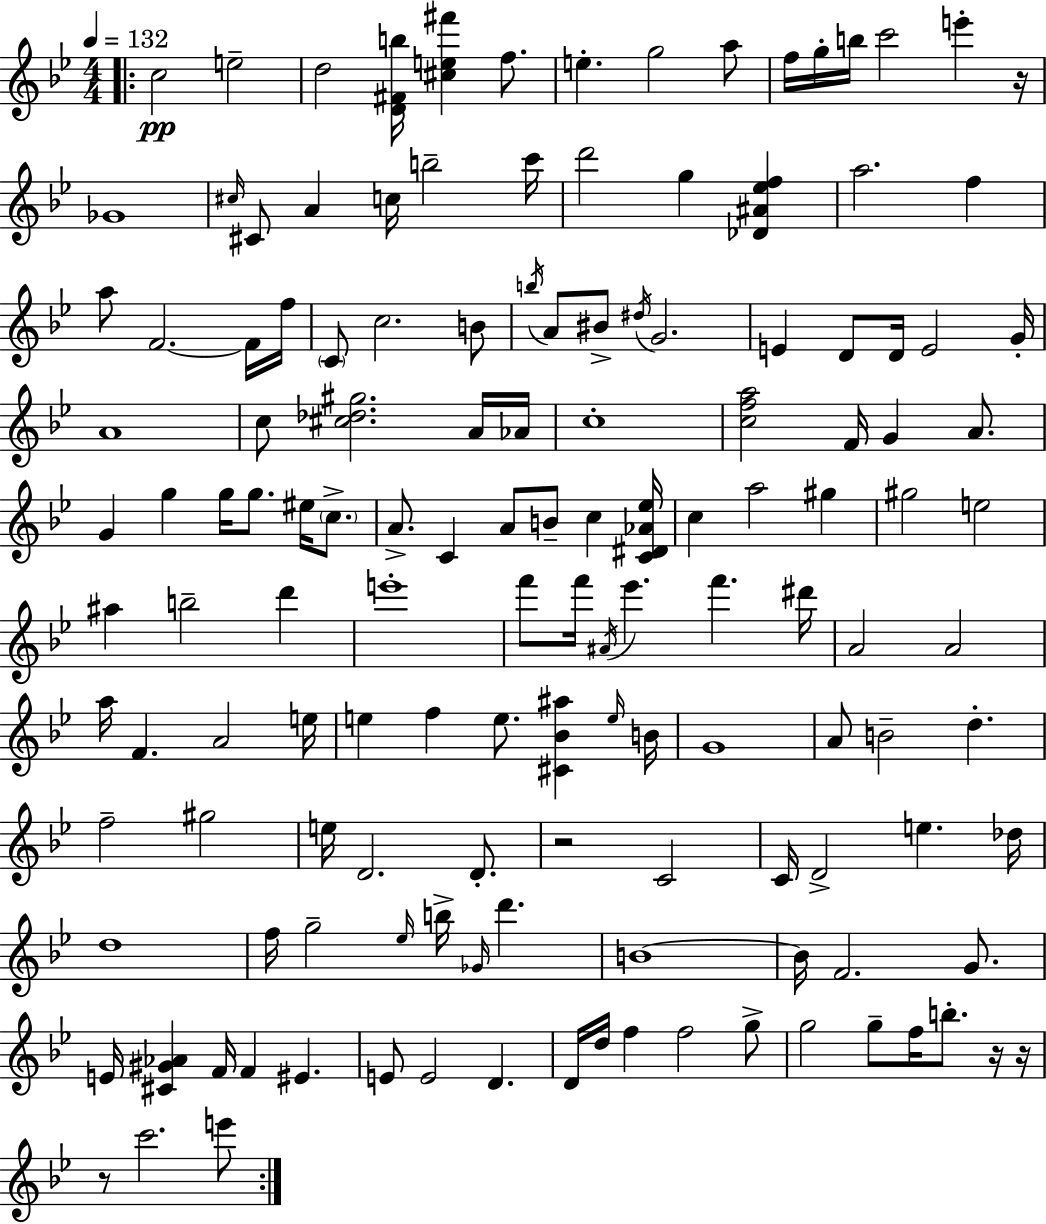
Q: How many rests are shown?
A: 5